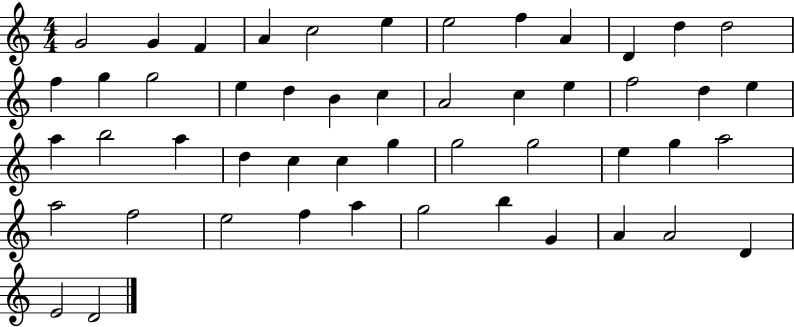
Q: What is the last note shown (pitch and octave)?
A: D4